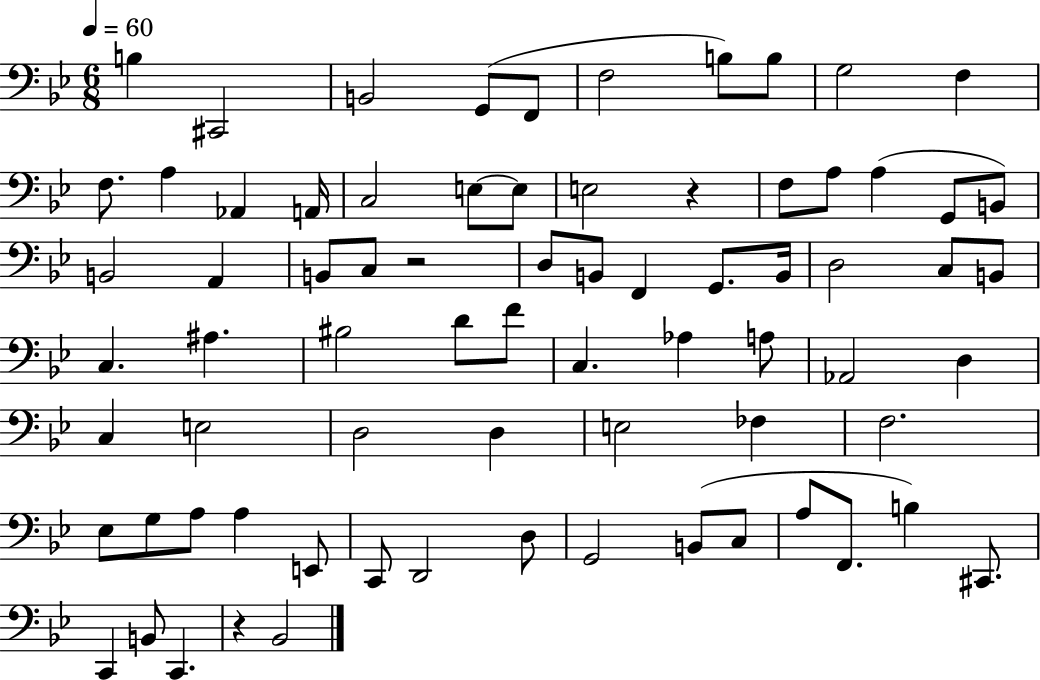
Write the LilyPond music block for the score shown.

{
  \clef bass
  \numericTimeSignature
  \time 6/8
  \key bes \major
  \tempo 4 = 60
  b4 cis,2 | b,2 g,8( f,8 | f2 b8) b8 | g2 f4 | \break f8. a4 aes,4 a,16 | c2 e8~ e8 | e2 r4 | f8 a8 a4( g,8 b,8) | \break b,2 a,4 | b,8 c8 r2 | d8 b,8 f,4 g,8. b,16 | d2 c8 b,8 | \break c4. ais4. | bis2 d'8 f'8 | c4. aes4 a8 | aes,2 d4 | \break c4 e2 | d2 d4 | e2 fes4 | f2. | \break ees8 g8 a8 a4 e,8 | c,8 d,2 d8 | g,2 b,8( c8 | a8 f,8. b4) cis,8. | \break c,4 b,8 c,4. | r4 bes,2 | \bar "|."
}